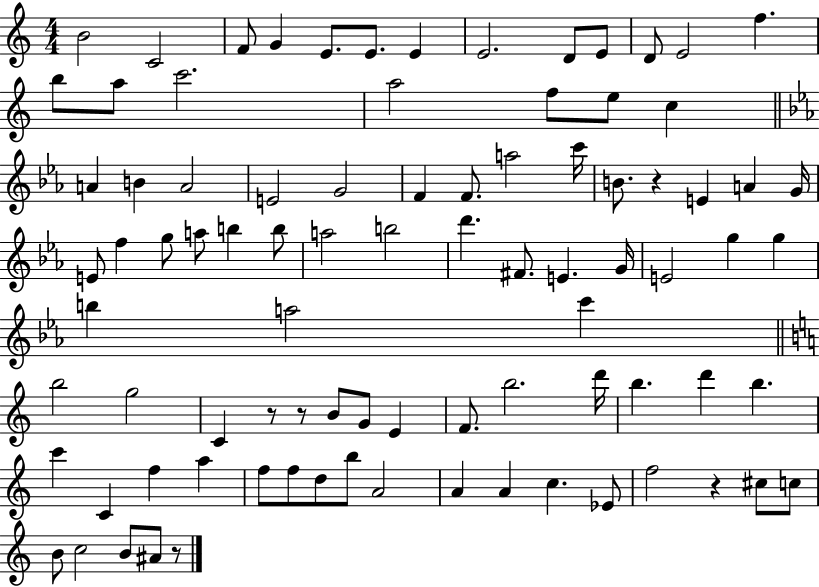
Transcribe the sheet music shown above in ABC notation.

X:1
T:
M:4/4
L:1/8
K:C
B4 C4 | F G2 E3/2 E3/2 E2 | E6 D E | D E4 f3 |
b a c'6 | a4 f e c2 ||
K:Cm
=A2 =B2 =A4 | =E4 G4 | F2 F3/2 =a4 c'/2 | =B3/2 z2 =E2 =A2 G/2 |
=E f2 g =a =b2 =b | =a4 =b4 | d'3 ^F3/2 =E3 G/2 | =E4 g2 g2 |
=b2 =a4 c'2 ||
K:C
b4 g4 | C2 z z B G E2 | F3/2 b6 d'/2 | b3 d'2 b3 |
c'2 C2 f2 a2 | f f d b A4 | A2 A2 c3 _E | f4 z2 ^c =c |
B c4 B ^A z |]